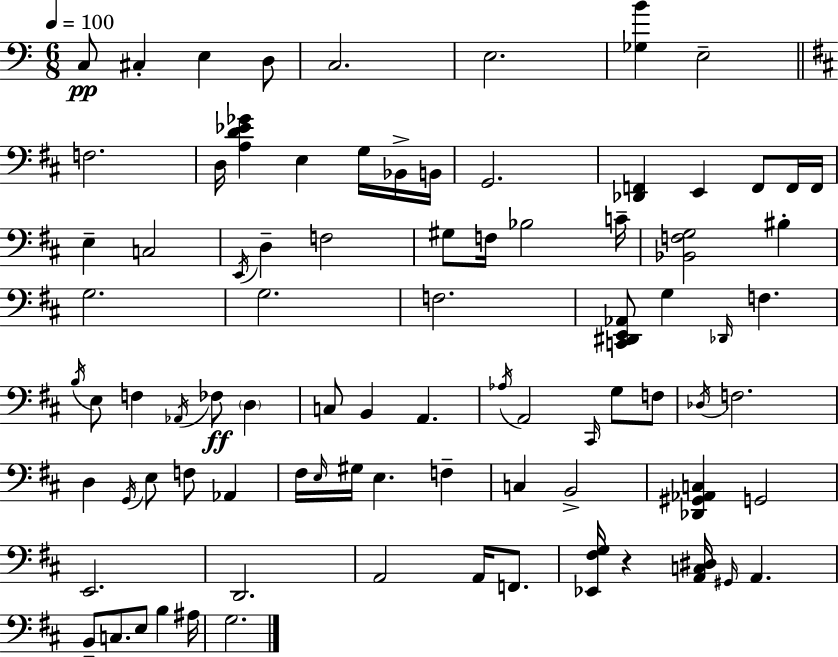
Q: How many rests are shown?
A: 1